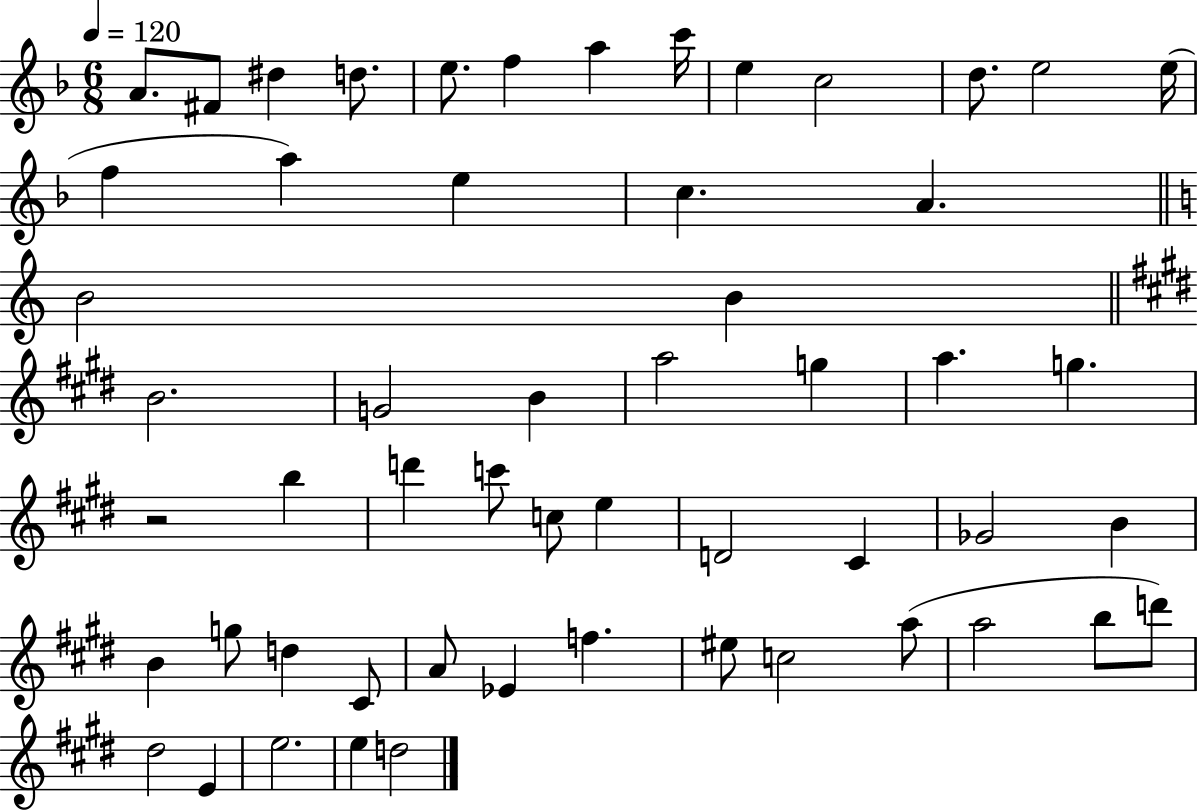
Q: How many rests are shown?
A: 1